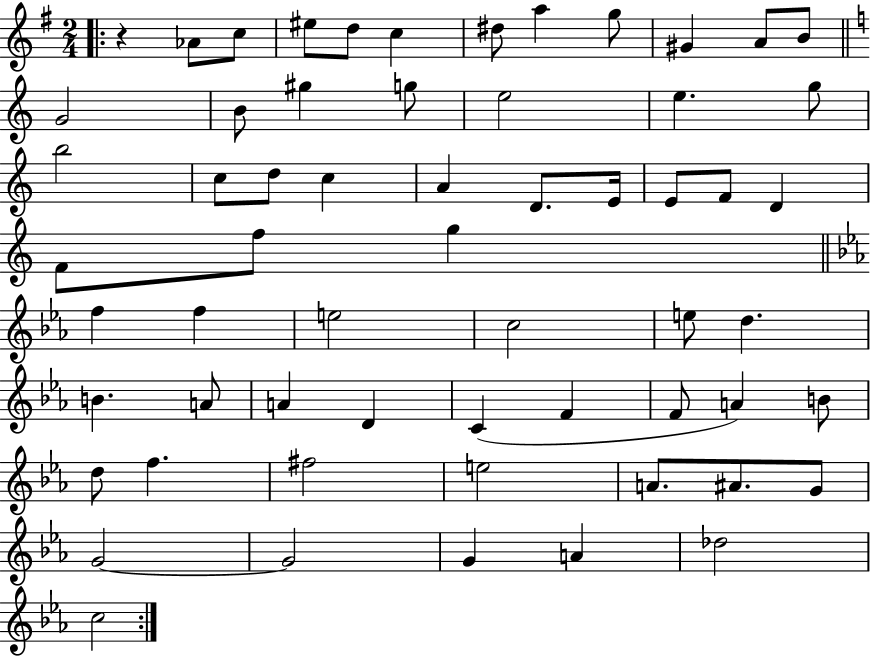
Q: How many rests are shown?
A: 1